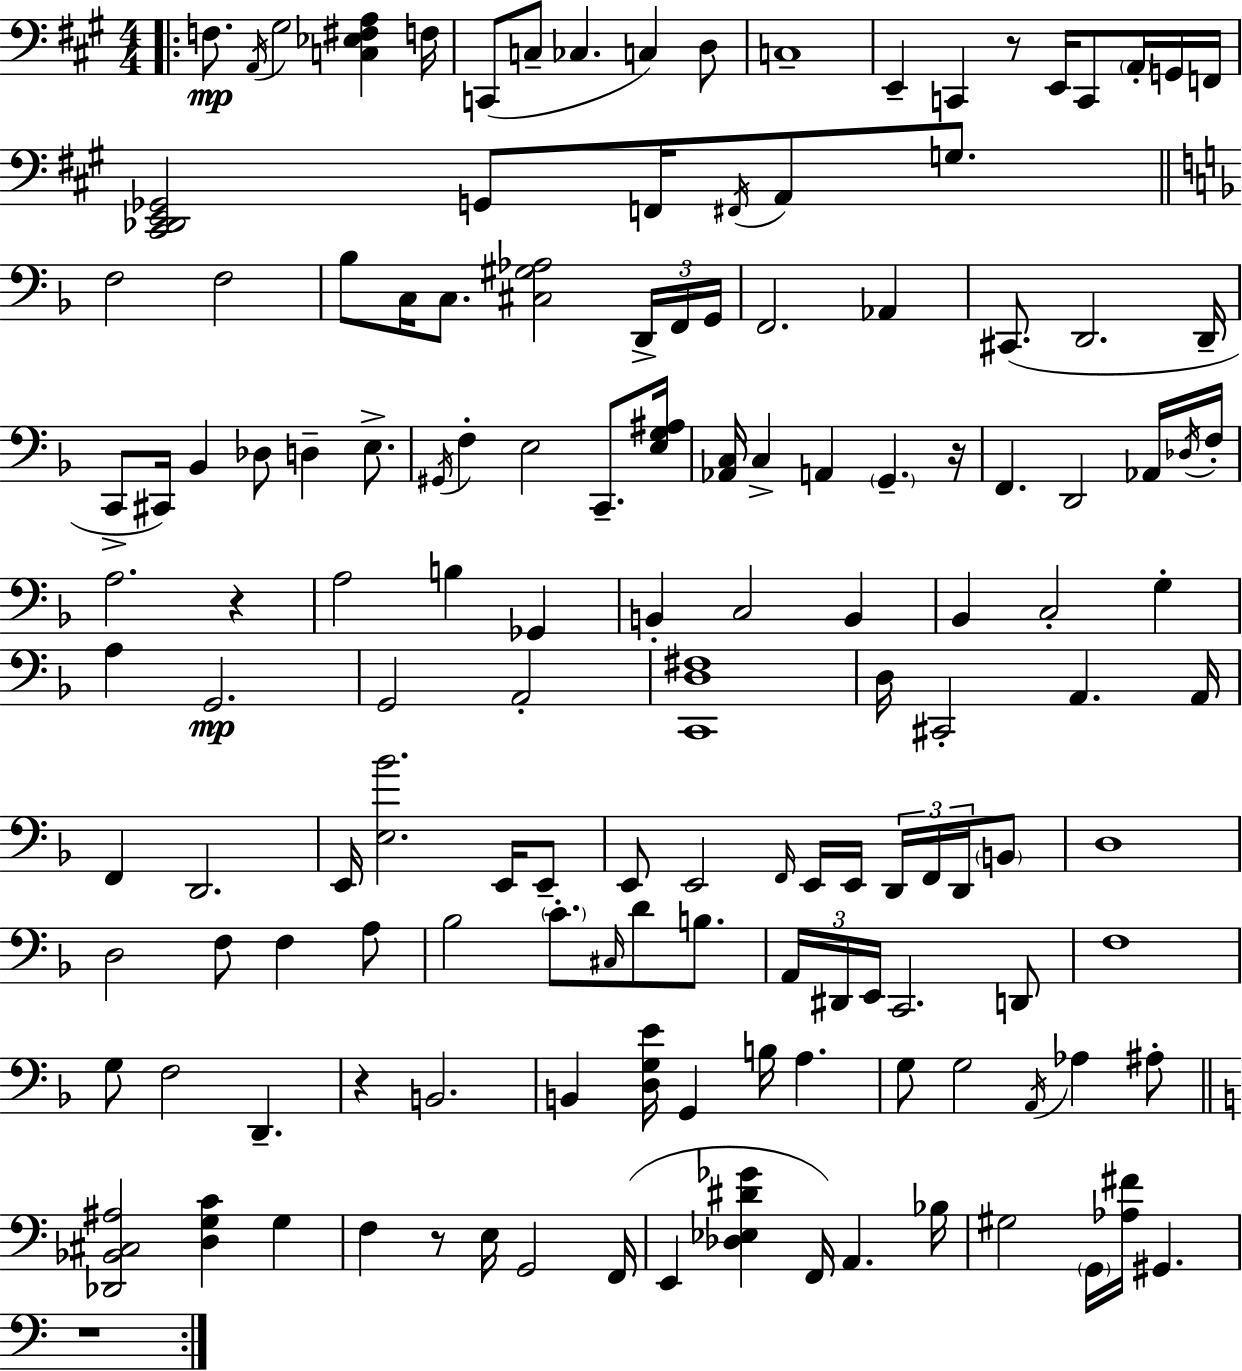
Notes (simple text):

F3/e. {A2/s} G#3/h [C3,Eb3,F#3,A3]/q F3/s C2/e C3/e Cb3/q. C3/q D3/e C3/w E2/q C2/q R/e E2/s C2/e A2/s G2/s F2/s [C#2,Db2,E2,Gb2]/h G2/e F2/s {F#2/s} A2/e G3/e. F3/h F3/h Bb3/e C3/s C3/e. [C#3,G#3,Ab3]/h 3(D2/s F2/s G2/s) F2/h. Ab2/q C#2/e. D2/h. D2/s C2/e C#2/s Bb2/q Db3/e D3/q E3/e. {G#2/s} F3/q E3/h C2/e. [E3,G3,A#3]/s [Ab2,C3]/s C3/q A2/q G2/q. R/s F2/q. D2/h Ab2/s {Db3/s} F3/s A3/h. R/q A3/h B3/q Gb2/q B2/q C3/h B2/q Bb2/q C3/h G3/q A3/q G2/h. G2/h A2/h [C2,D3,F#3]/w D3/s C#2/h A2/q. A2/s F2/q D2/h. E2/s [E3,Bb4]/h. E2/s E2/e E2/e E2/h {F2/s} E2/s E2/s 3(D2/s F2/s D2/s) B2/e D3/w D3/h F3/e F3/q A3/e Bb3/h C4/e. {C#3/s} D4/e B3/e. 3(A2/s D#2/s E2/s) C2/h. D2/e F3/w G3/e F3/h D2/q. R/q B2/h. B2/q [D3,G3,E4]/s G2/q B3/s A3/q. G3/e G3/h {A2/s} Ab3/q A#3/e [Db2,Bb2,C#3,A#3]/h [D3,G3,C4]/q G3/q F3/q R/e E3/s G2/h F2/s E2/q [Db3,Eb3,D#4,Gb4]/q F2/s A2/q. Bb3/s G#3/h G2/s [Ab3,F#4]/s G#2/q. R/w